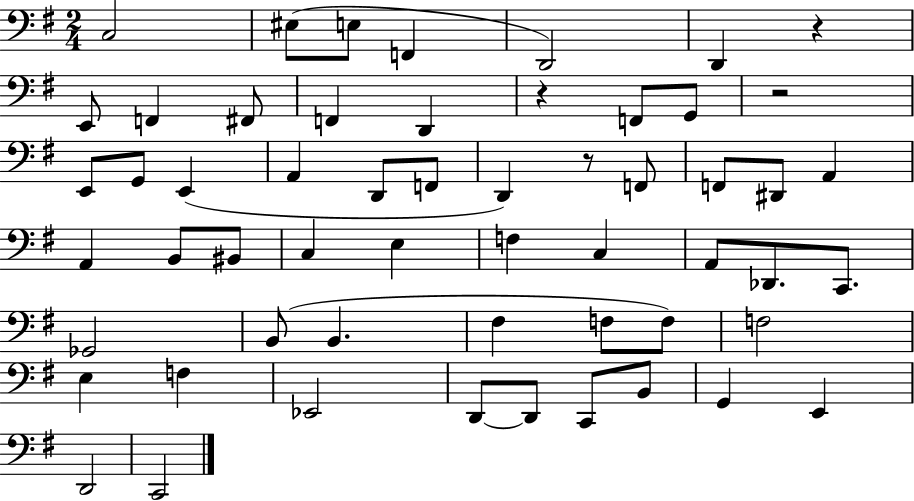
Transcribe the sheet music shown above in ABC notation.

X:1
T:
M:2/4
L:1/8
K:G clef=bass
C,4 | (^E, =E, =F,,2 | D,,4) | D,,2 z2 |
E,, =F,,2 ^F,, | =F,,2 D,,2 | z2 =F,, G,, | z4 |
E,, G,, (E,,2 | A,,2 D,, =F,, | D,,2) z =F,, | =F,, ^D,, A,,2 |
A,,2 B,, ^B,, | C,2 E,2 | =F,2 C,2 | A,, _D,,3/2 C,,3/2 |
_G,,4 | (B,, B,,3 | F,2 =F, =F,) | =F,4 |
E,2 =F,2 | _E,,4 | D,,- D,, C,, B,, | G,,2 E,,2 |
D,,4 | C,,4 |]